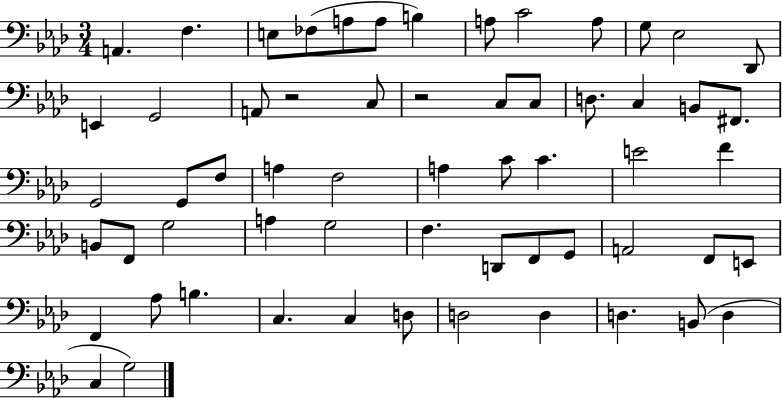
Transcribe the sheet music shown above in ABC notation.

X:1
T:
M:3/4
L:1/8
K:Ab clef=bass
=A,,3 F,3 | =E, (_F, =A, =A, =B,2) | =A, C4 =A, | G, E,4 D,, |
=E,,2 G,,4 | =A,, z4 C, | z4 C, C, | =D,3/2 C,2 =B,, ^F,,3/2 |
G,,4 G,, F, | =A,2 F,4 | =A,2 C C3 | =E4 F2 |
=B,, F,, G,4 | =A,2 G,4 | F,3 =D,, F,, G,, | =A,,4 F,, =E,, |
F,,2 A, =B,3 | C,3 C,2 =D, | =D,4 =D,2 | =D,3 (=B,, =D,2 |
C,2 G,4) |]